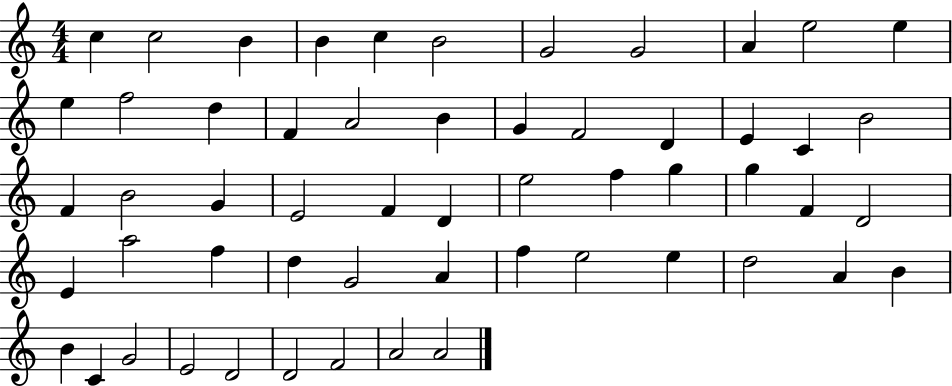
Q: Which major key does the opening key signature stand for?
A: C major